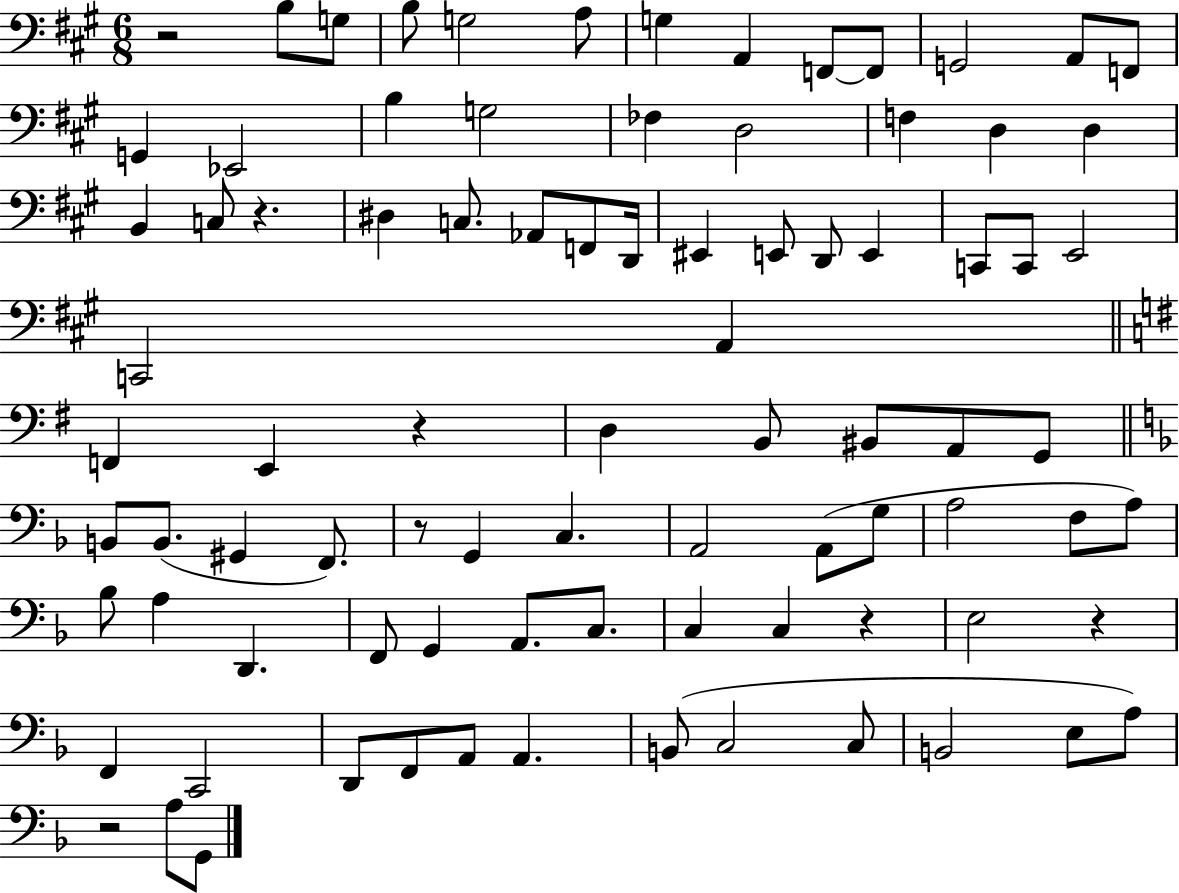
{
  \clef bass
  \numericTimeSignature
  \time 6/8
  \key a \major
  r2 b8 g8 | b8 g2 a8 | g4 a,4 f,8~ f,8 | g,2 a,8 f,8 | \break g,4 ees,2 | b4 g2 | fes4 d2 | f4 d4 d4 | \break b,4 c8 r4. | dis4 c8. aes,8 f,8 d,16 | eis,4 e,8 d,8 e,4 | c,8 c,8 e,2 | \break c,2 a,4 | \bar "||" \break \key e \minor f,4 e,4 r4 | d4 b,8 bis,8 a,8 g,8 | \bar "||" \break \key f \major b,8 b,8.( gis,4 f,8.) | r8 g,4 c4. | a,2 a,8( g8 | a2 f8 a8) | \break bes8 a4 d,4. | f,8 g,4 a,8. c8. | c4 c4 r4 | e2 r4 | \break f,4 c,2 | d,8 f,8 a,8 a,4. | b,8( c2 c8 | b,2 e8 a8) | \break r2 a8 g,8 | \bar "|."
}